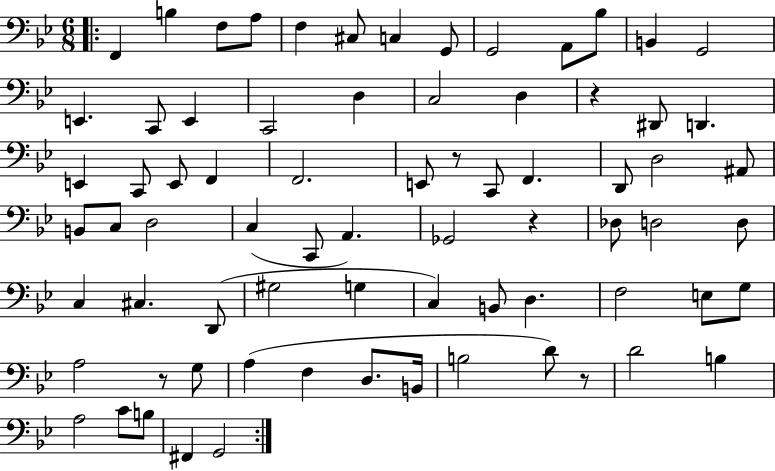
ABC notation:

X:1
T:
M:6/8
L:1/8
K:Bb clef=bass
|: F,,2 =B,2 F, A, | F,2 ^C, =C,2 G,, | G,,4 A,, B, | =B,,2 G,,4 |
=E,,3 C,, =E,,2 | C,,4 D,2 | C,4 D,2 | z2 ^D,, =D,,3 |
=E,,2 C,, =E,, F,,2 | F,,6 | =E,, z C,, F,,3 | D,, D,4 ^A,, |
=B,, C, D,4 | (C,2 C,, A,,3) | _G,,4 z2 | _D, =D,4 =D, |
C,2 ^C,3 (D,, | ^G,4 =G,2 | C,2) =B,, D,3 | F,4 =E, G, |
A,4 z G, | (A,2 F,2 D,3/2 =B,,/2 | =B,4 D) z | D4 =B,2 |
A,4 C =B, | ^F,,2 G,,4 :|